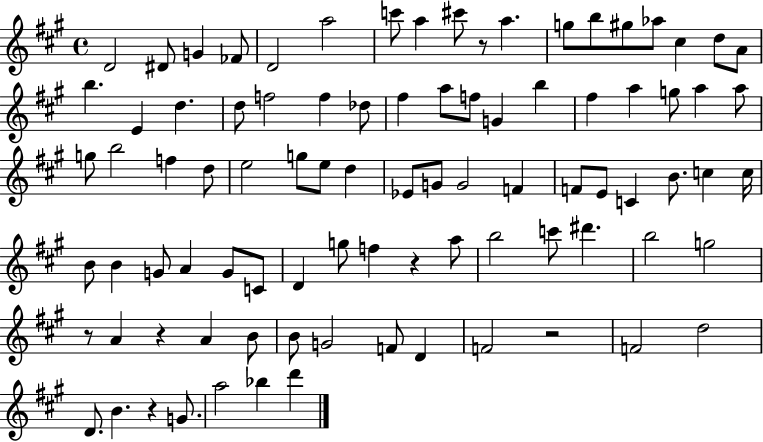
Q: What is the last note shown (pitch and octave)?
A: D6